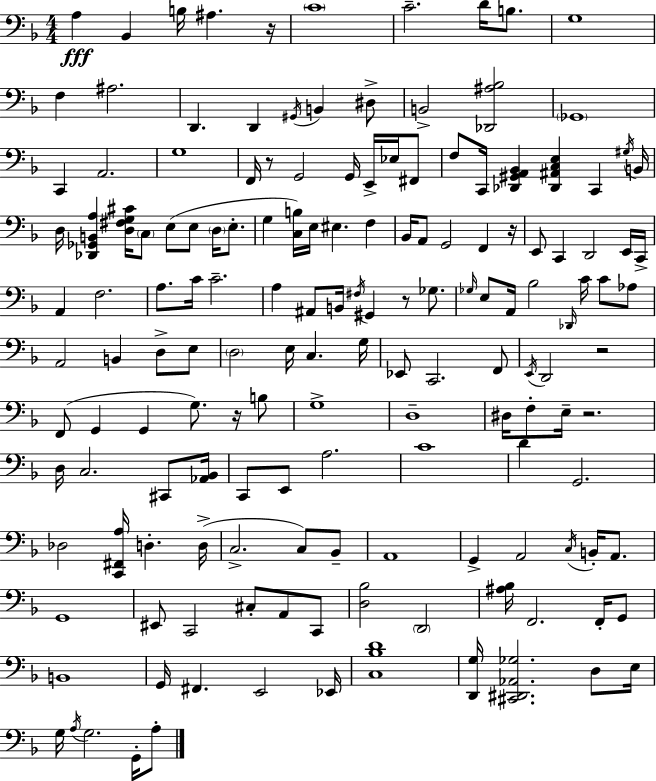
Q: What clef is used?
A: bass